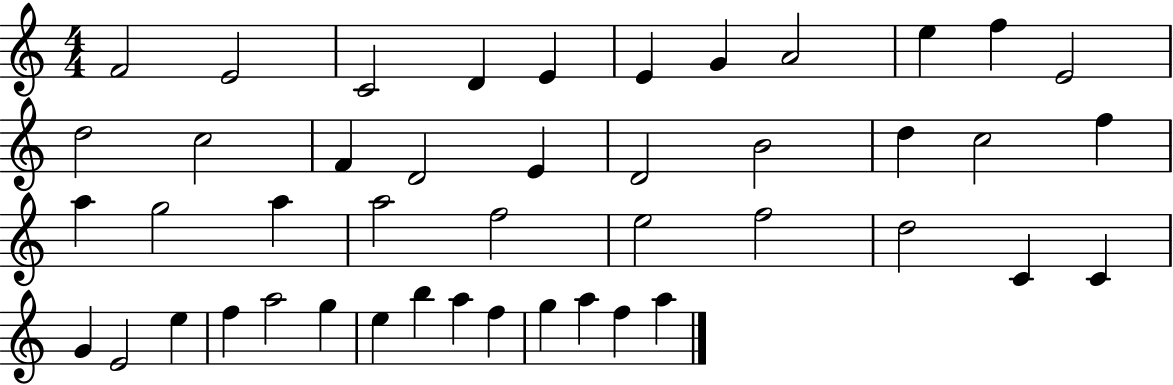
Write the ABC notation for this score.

X:1
T:
M:4/4
L:1/8
K:C
F4 E4 | C4 D2 E2 | E2 G2 A4 | e2 f2 E4 |
d4 c4 | F2 D4 E2 | D4 B4 | d2 c4 f2 |
a2 g4 a2 | a4 f4 | e4 f4 | d4 C2 C2 |
G2 E4 e2 | f2 a4 g2 | e2 b2 a2 f2 | g2 a2 f2 a2 |]